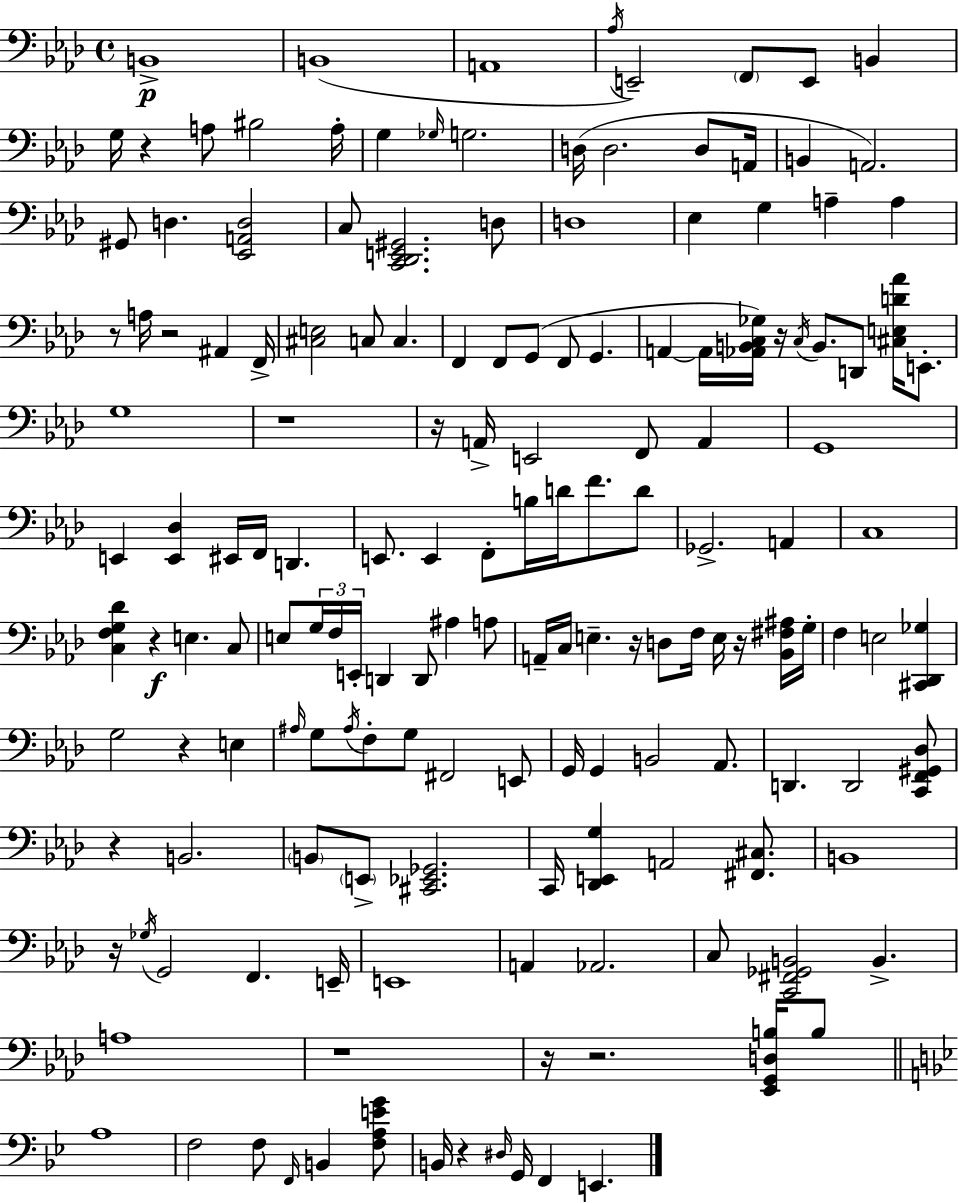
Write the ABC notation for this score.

X:1
T:
M:C
L:1/8
K:Fm clef=bass
!p!!accent!=B,,8 | (=B,,8 | =A,,8 | {/A,/2} !tenuto!=E,,4) F,, =E,, =B,,2 |
G,/2 z2 =A, ^B,4 .=A,/2 | G,2 {_G,/2} =G,6 | (=D,/2 =D,6 =D, =A,,/2 | =B,,2 =A,,6) |
^G,, =D,3 [E,,=A,,=D,]4 | C, [C,,D,,=E,,^G,,]6 =D, | =D,8 | E,2 G,2 !tenuto!=A,2 =A,2 |
z =A,/2 z4 ^A,,2 !accent!F,,/2 | [^C,=E,]4 =C, =C,3 | F,,2 F,, (G,, F,, G,,3 | =A,,2- =A,,/2 [_A,,=B,,C,_G,]/2) z/2 {/C,/2} =B,,3/2 =D,, [^C,=E,=D_A]/2 .=E,,3/2 |
G,8 | z8 | z/2 !accent!=A,,/2 =E,,4 F,, =A,,2 | G,,8 |
=E,,2 [=E,,D,]2 ^E,,/2 F,,/2 =D,,3 | =E,,3/2 =E,,2 .F,, =B,/2 =D/2 F3/2 =D | !accent!_G,,6 =A,,2 | C,8 |
[C,F,G,D]2 !f!z2 =E,3 C, | =E, (3G,/2 F,/2 .=E,,/2 =D,,2 =D,, ^A,2 =A, | !tenuto!=A,,/2 C,/2 !tenuto!=E,3 z/2 =D, F,/2 =E,/2 z/2 [B,,^F,^A,]/2 .G,/2 | F,2 =E,4 [^C,,D,,_G,]2 |
G,4 z2 =E,2 | {^A,/2} G, {/^A,/2} .F, G, ^F,,4 =E,, | G,,/2 G,,2 =B,,4 A,,3/2 | =D,,3 =D,,4 [C,,F,,^G,,_D,] |
z2 =B,,6 | =B,, !accent!=E,, [^C,,_E,,_G,,]6 | C,,/2 [D,,=E,,G,]2 =A,,4 [^F,,^C,]3/2 | =B,,8 |
z/2 {/_G,/2} =G,,4 F,,3 !tenuto!=E,,/2 | =E,,8 | =A,,2 _A,,6 | C, [C,,^F,,_G,,=B,,]4 !accent!=B,,3 |
=A,8 | z8 | z/2 z6 [E,,G,,=D,=B,]/2 =B, ||
K:Bb clef=bass
A,8 | F,4 F, {F,,/2} =B,,2 [F,A,=EG] | =B,,/2 z2 {^D,/2} G,,/2 F,,2 =E,,3 |]